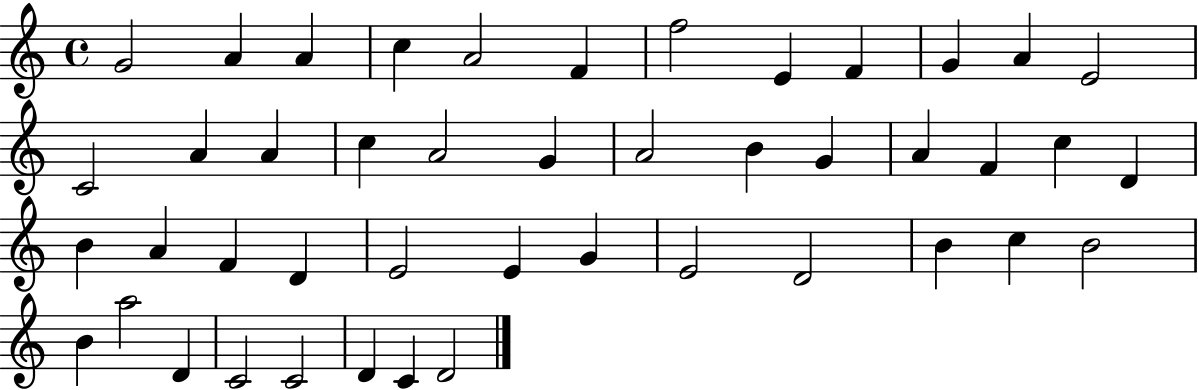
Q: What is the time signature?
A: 4/4